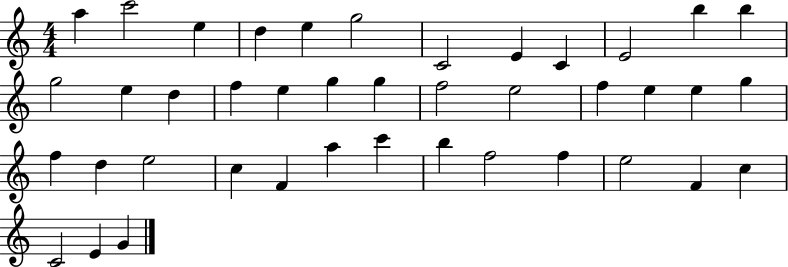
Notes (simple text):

A5/q C6/h E5/q D5/q E5/q G5/h C4/h E4/q C4/q E4/h B5/q B5/q G5/h E5/q D5/q F5/q E5/q G5/q G5/q F5/h E5/h F5/q E5/q E5/q G5/q F5/q D5/q E5/h C5/q F4/q A5/q C6/q B5/q F5/h F5/q E5/h F4/q C5/q C4/h E4/q G4/q